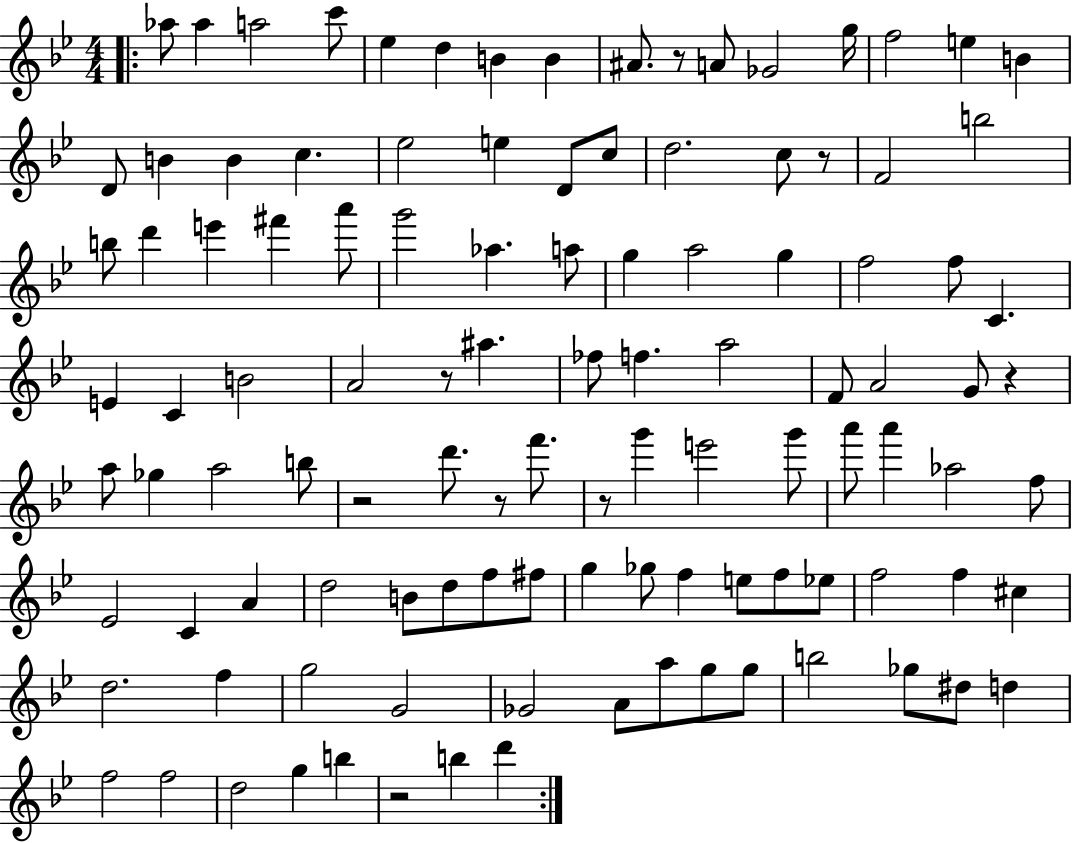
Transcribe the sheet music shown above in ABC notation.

X:1
T:
M:4/4
L:1/8
K:Bb
|: _a _a2 =a4 c' | e2 d2 =B2 =B2 | ^A3/2 z =A _G4 =g/2 | f4 =e2 =B2 |
D =B2 =B2 c3 | e4 =e2 D c | d6 c z | F4 =b4 |
=b d'2 =e'2 ^f'2 a' | g'4 _a3 =a | g2 a4 g2 | f4 f C3 |
=E2 C2 =B4 | A4 z ^a3 | _f =f3 a4 | F A4 G z2 |
a _g2 a4 =b | z4 d'3/2 z f'3/2 | z g'2 =e'4 g' | a' a'2 _a4 f |
E4 C2 A2 | d4 =B d f ^f | g2 _g f2 =e f _e | f4 f2 ^c2 |
d6 f2 | g4 G4 | _G4 A a =g =g | =b4 _g ^d =d2 |
f4 f4 | d4 g2 =b2 | z4 =b2 d'2 :|